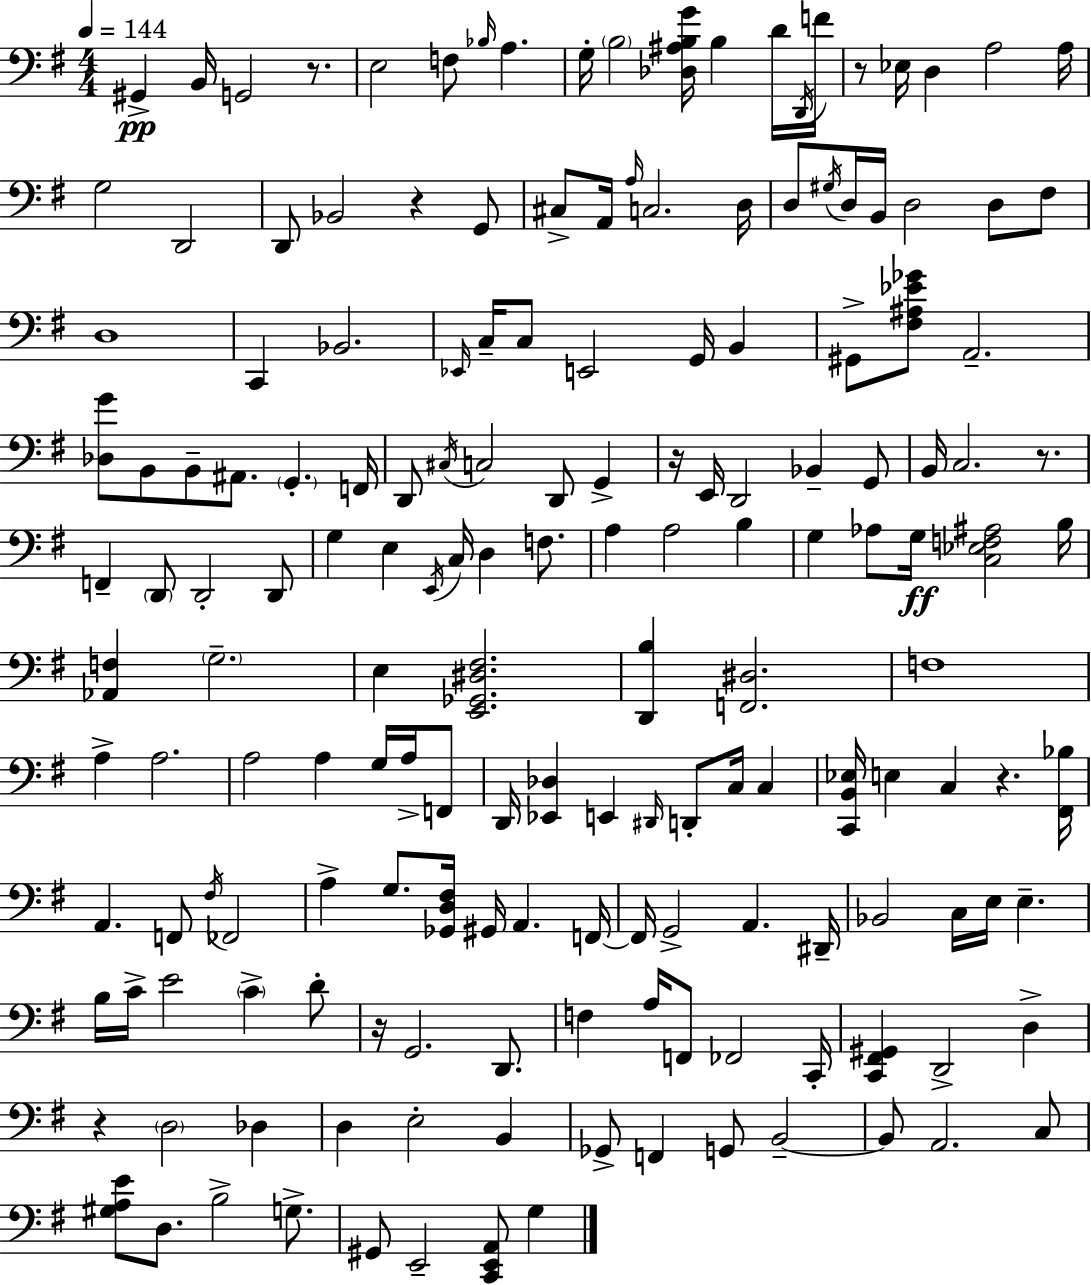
{
  \clef bass
  \numericTimeSignature
  \time 4/4
  \key e \minor
  \tempo 4 = 144
  gis,4->\pp b,16 g,2 r8. | e2 f8 \grace { bes16 } a4. | g16-. \parenthesize b2 <des ais b g'>16 b4 d'16 \acciaccatura { d,16 } f'16 | r8 ees16 d4 a2 a16 | \break g2 d,2 | d,8 bes,2 r4 g,8 | cis8-> a,16 \grace { a16 } c2. d16 | d8 \acciaccatura { gis16 } d16 b,16 d2 d8 fis8 | \break d1 | c,4 bes,2. | \grace { ees,16 } c16-- c8 e,2 g,16 b,4 | gis,8-> <fis ais ees' ges'>8 a,2.-- | \break <des g'>8 b,8 b,8-- ais,8. \parenthesize g,4.-. f,16 | d,8 \acciaccatura { cis16 } c2 d,8 g,4-> | r16 e,16 d,2 bes,4-- g,8 | b,16 c2. r8. | \break f,4-- \parenthesize d,8 d,2-. d,8 | g4 e4 \acciaccatura { e,16 } c16 d4 f8. | a4 a2 b4 | g4 aes8 g16\ff <c ees f ais>2 b16 | \break <aes, f>4 \parenthesize g2.-- | e4 <e, ges, dis fis>2. | <d, b>4 <f, dis>2. | f1 | \break a4-> a2. | a2 a4 g16 a16-> f,8 | d,16 <ees, des>4 e,4 \grace { dis,16 } d,8-. c16 c4 | <c, b, ees>16 e4 c4 r4. <fis, bes>16 | \break a,4. f,8 \acciaccatura { fis16 } fes,2 | a4-> g8. <ges, d fis>16 gis,16 a,4. f,16~ | f,16 g,2-> a,4. dis,16-- | bes,2 c16 e16 e4.-- | \break b16 c'16-> e'2 \parenthesize c'4-> d'8-. | r16 g,2. d,8. | f4 a16 f,8 fes,2 c,16-. | <c, fis, gis,>4 d,2-> d4-> | \break r4 \parenthesize d2 des4 | d4 e2-. b,4 | ges,8-> f,4 g,8 b,2--~ | b,8 a,2. c8 | \break <gis a e'>8 d8. b2-> g8.-> | gis,8 e,2-- <c, e, a,>8 g4 | \bar "|."
}